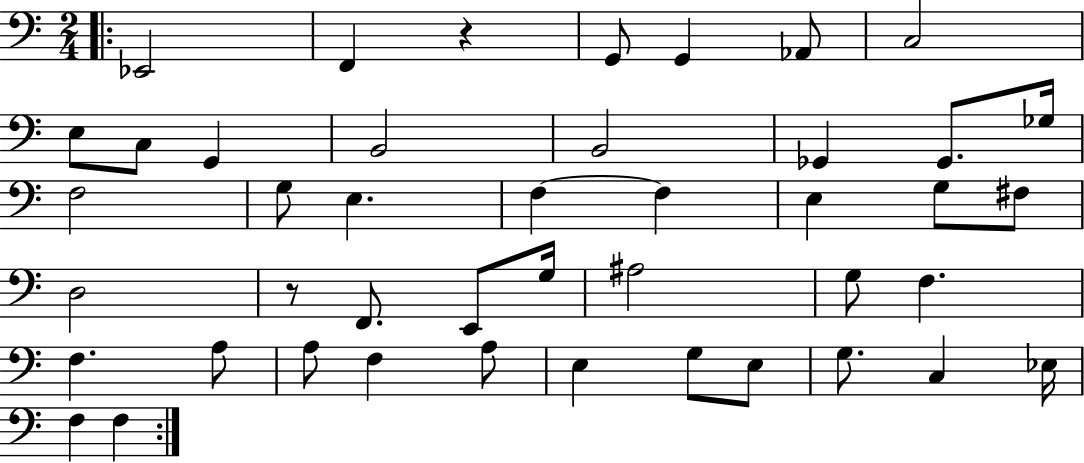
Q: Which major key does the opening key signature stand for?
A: C major